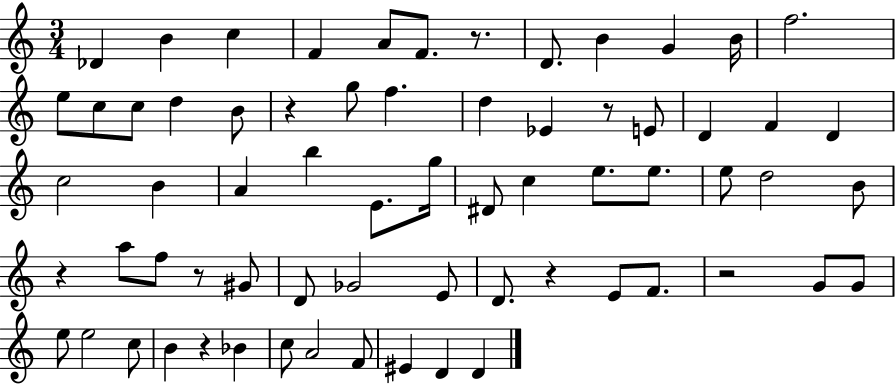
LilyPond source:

{
  \clef treble
  \numericTimeSignature
  \time 3/4
  \key c \major
  des'4 b'4 c''4 | f'4 a'8 f'8. r8. | d'8. b'4 g'4 b'16 | f''2. | \break e''8 c''8 c''8 d''4 b'8 | r4 g''8 f''4. | d''4 ees'4 r8 e'8 | d'4 f'4 d'4 | \break c''2 b'4 | a'4 b''4 e'8. g''16 | dis'8 c''4 e''8. e''8. | e''8 d''2 b'8 | \break r4 a''8 f''8 r8 gis'8 | d'8 ges'2 e'8 | d'8. r4 e'8 f'8. | r2 g'8 g'8 | \break e''8 e''2 c''8 | b'4 r4 bes'4 | c''8 a'2 f'8 | eis'4 d'4 d'4 | \break \bar "|."
}